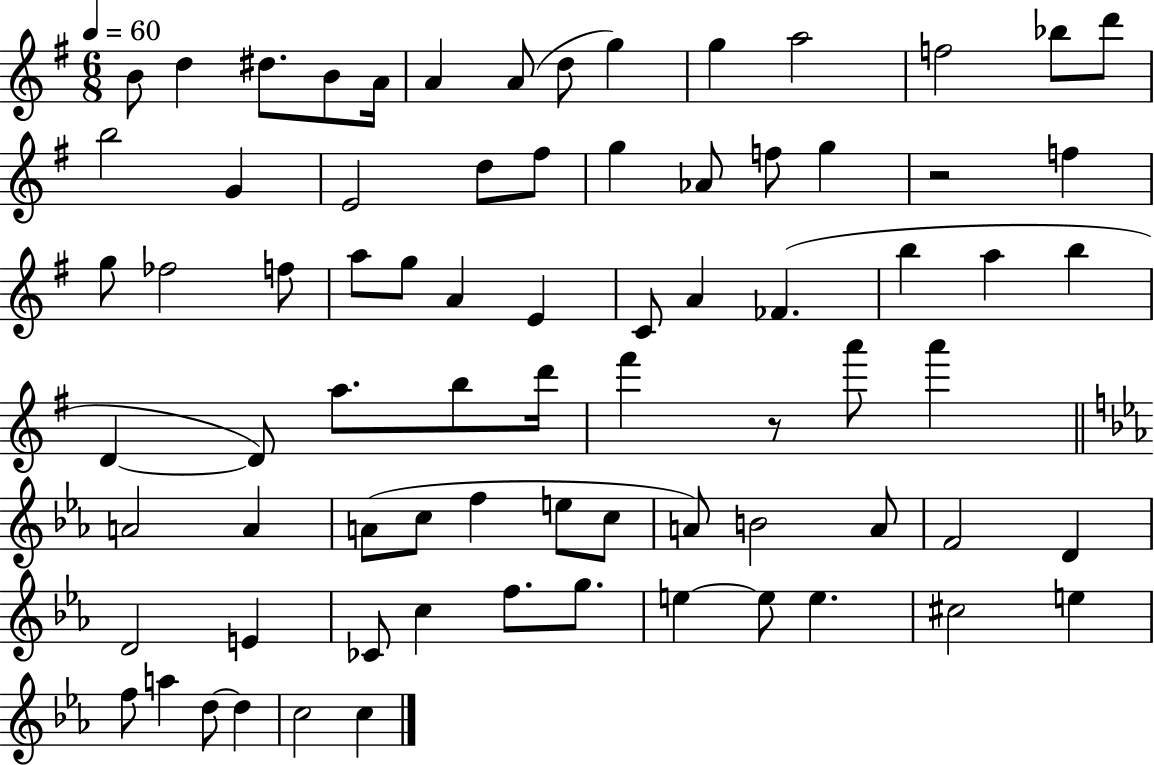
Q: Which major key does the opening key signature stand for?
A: G major